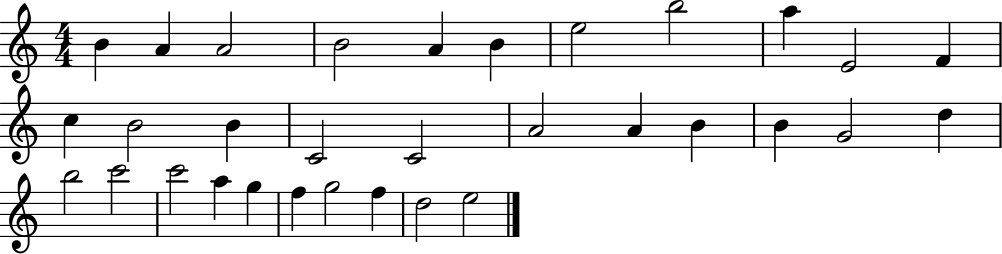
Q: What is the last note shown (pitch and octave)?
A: E5